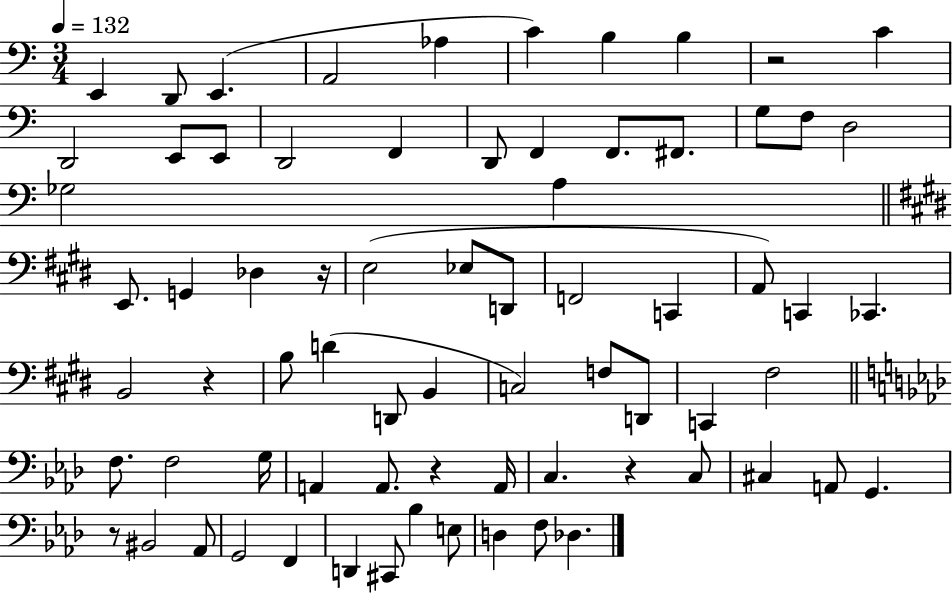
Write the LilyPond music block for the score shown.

{
  \clef bass
  \numericTimeSignature
  \time 3/4
  \key c \major
  \tempo 4 = 132
  e,4 d,8 e,4.( | a,2 aes4 | c'4) b4 b4 | r2 c'4 | \break d,2 e,8 e,8 | d,2 f,4 | d,8 f,4 f,8. fis,8. | g8 f8 d2 | \break ges2 a4 | \bar "||" \break \key e \major e,8. g,4 des4 r16 | e2( ees8 d,8 | f,2 c,4 | a,8) c,4 ces,4. | \break b,2 r4 | b8 d'4( d,8 b,4 | c2) f8 d,8 | c,4 fis2 | \break \bar "||" \break \key f \minor f8. f2 g16 | a,4 a,8. r4 a,16 | c4. r4 c8 | cis4 a,8 g,4. | \break r8 bis,2 aes,8 | g,2 f,4 | d,4 cis,8 bes4 e8 | d4 f8 des4. | \break \bar "|."
}